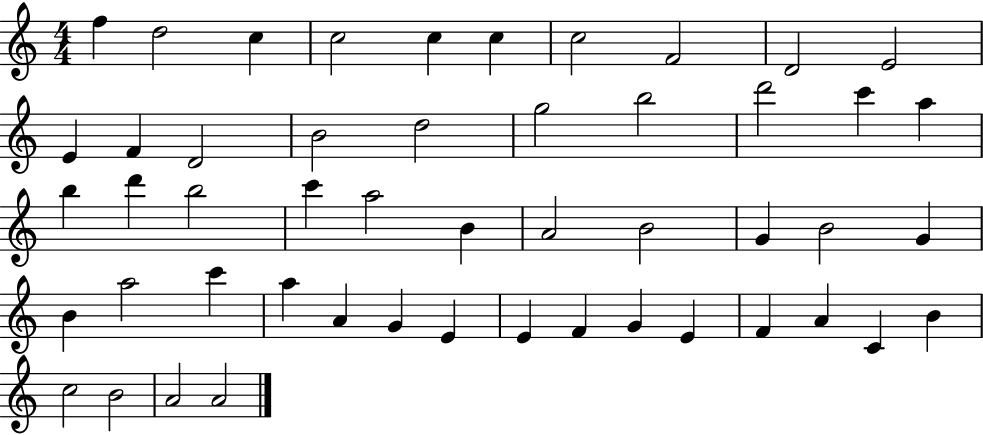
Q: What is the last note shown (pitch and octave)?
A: A4